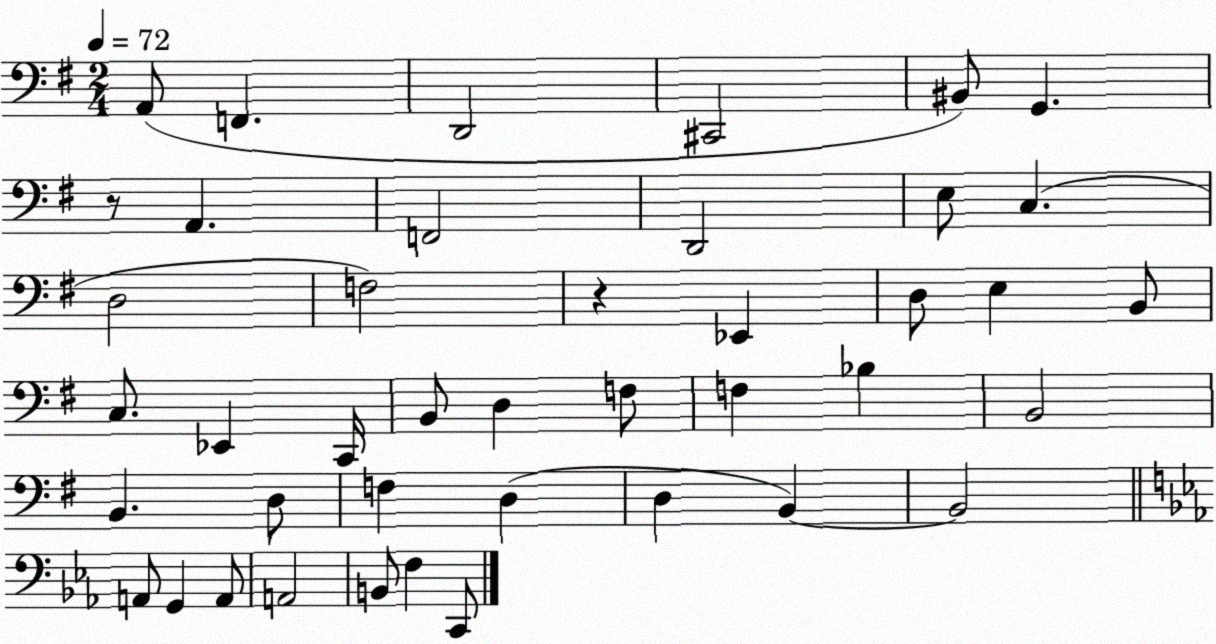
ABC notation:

X:1
T:
M:2/4
L:1/8
Q:1/4=72
K:G clef=bass
(A,, =F,,3 | D,,4 | ^C,,4 | ^B,,) G,,3 |
z A,,3 | =F,,4 | D,,4 | E, (C,3 |
D,4 | =F,4) | z2 _E,,2 | D, E,2 B,, |
C,3/2 _E,,2 C,,/2 | B,, D,2 =F, | =F,2 _B,2 | B,,4 |
B,,3 D, | =F,2 (D,2 | D,2 B,,2-) | B,,4 ||
K:Eb clef=bass
=A,, G,,2 =A,, | =A,,4 | =B,, F,2 C,, |]